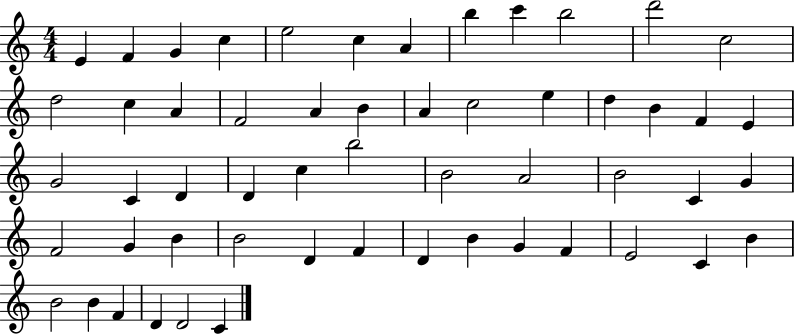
X:1
T:
M:4/4
L:1/8
K:C
E2 F2 G2 c2 | e4 c2 A2 | b2 c'2 b4 | d'4 c4 |
d4 c2 A2 | F4 A2 B2 | A2 c4 e2 | d2 B2 F2 E2 |
G4 C2 D2 | D2 c2 b4 | B4 A4 | B4 C2 G2 |
F4 G2 B2 | B4 D2 F2 | D2 B2 G2 F2 | E4 C2 B2 |
B4 B2 F2 | D2 D4 C2 |]